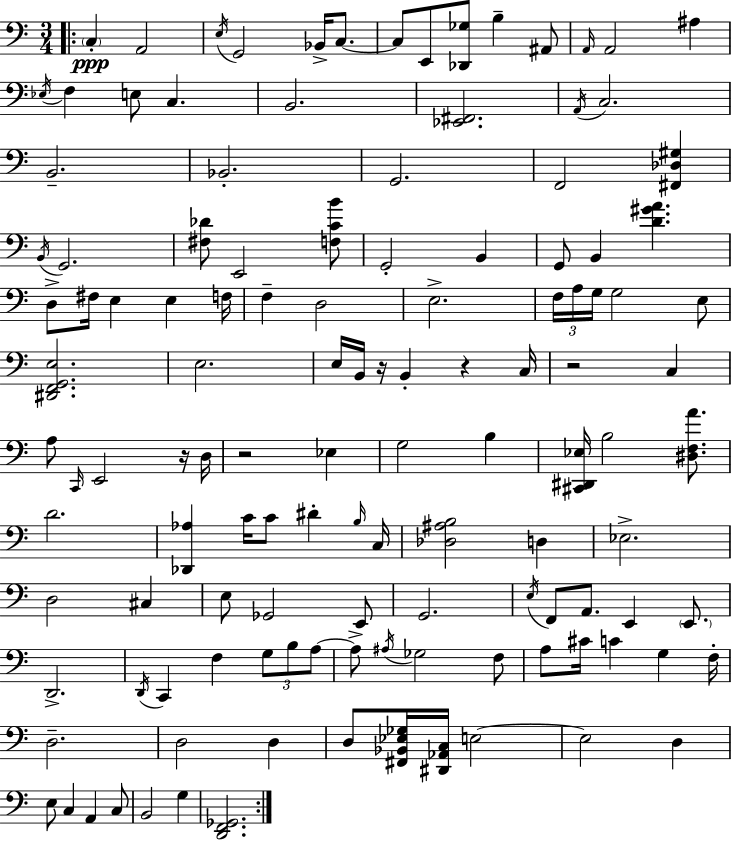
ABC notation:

X:1
T:
M:3/4
L:1/8
K:Am clef=bass
|: !ppp!.C,2 A,,4 | {/E,/2} G,,4 !accent!_B,,/2 C,3/2- | C, E,, [_D,,_G,] !tenuto!B,2 ^A,, | {A,,/2} A,,4 ^A,2 |
{/_E,/2} F,2 =E, C,3 | B,,6 | [_E,,^F,,]6 | {/A,,/2} C,6 |
!tenuto!B,,6 | ._B,,6 | G,,6 | F,,4 [^F,,_D,^G,]2 |
{/B,,/2} G,,6 | [^F,_D] E,,4 [=F,CB] | .G,,4 B,,2 | G,, B,,2 [D^GA]3 |
!accent!D, ^F,/2 E,2 E,2 =F,/2 | !tenuto!F,2 D,4 | !accent!E,6 | (3F,/2 A,/2 G,/2 G,4 E, |
[^D,,F,,G,,E,]6 | E,6 | E,/2 B,,/2 z/2 .B,,2 z2 C,/2 | z4 C,2 |
A, {C,,/2} E,,4 z/2 D,/2 | z4 _E,2 | G,4 B,2 | [^C,,^D,,_E,]/2 B,4 [^D,F,A]3/2 |
D6 | [_D,,_A,]2 C/2 C .^D2 {B,/2} C,/2 | [_D,^A,B,]4 =D,2 | !accent!_E,6 |
D,4 ^C,2 | E, _G,,4 E,, | G,,6 | {/E,/2} F,, A,,3/2 E,,2 E,,3/2 |
!accent!D,,6 | {/D,,/2} C,,2 F,2 (3G, B, A,- | !accent!A, {/^A,/2} _G,4 F, | A, ^C/2 =C2 G,2 .F,/2 |
!tenuto!D,6 | D,4 D,2 | D, [^F,,_B,,_E,_G,]/2 [^D,,_A,,C,]/2 =E,4- | E,4 D,2 |
E, C,2 A,,2 C, | B,,4 G,2 | [D,,F,,_G,,]6 :|